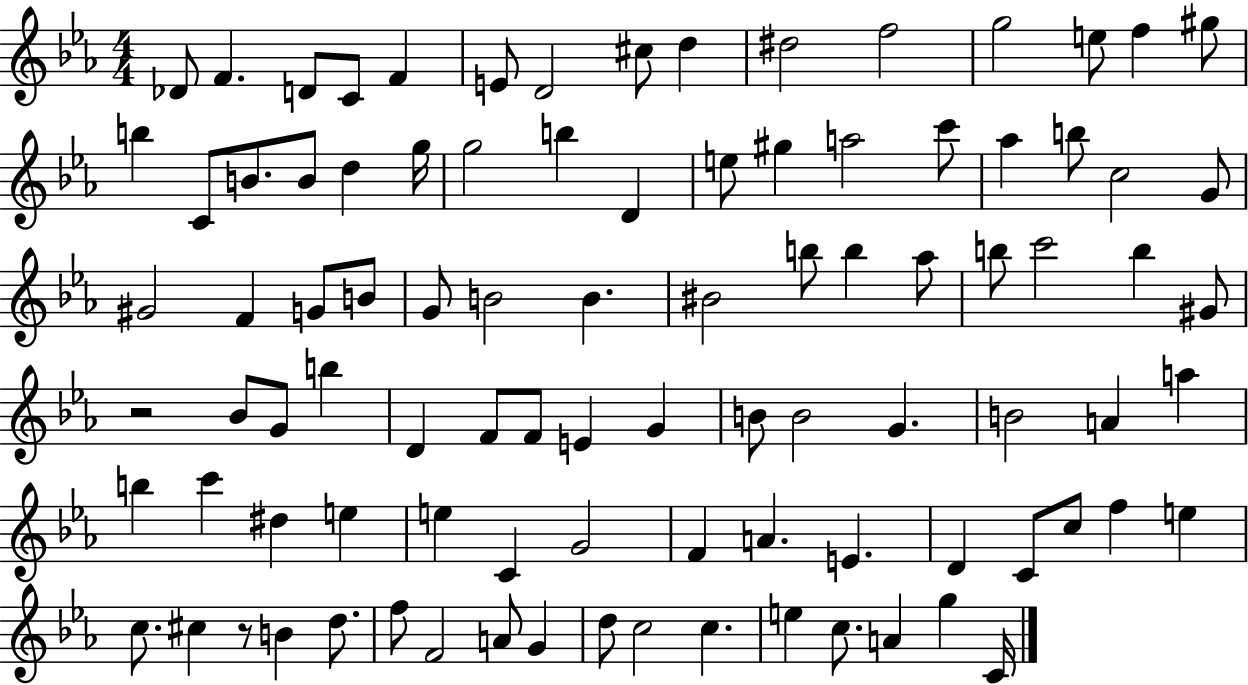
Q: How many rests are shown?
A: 2